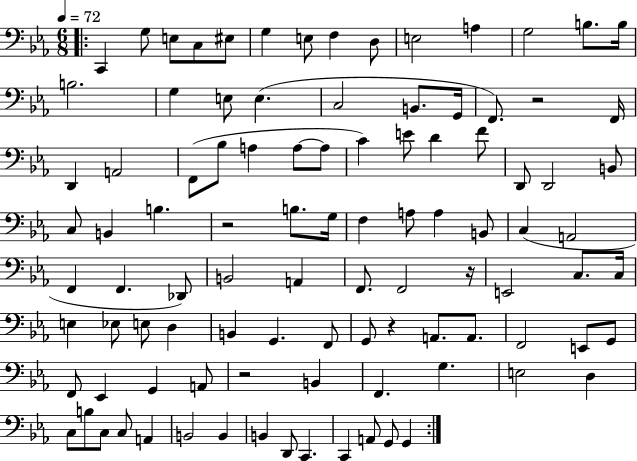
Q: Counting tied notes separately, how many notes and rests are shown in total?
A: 99